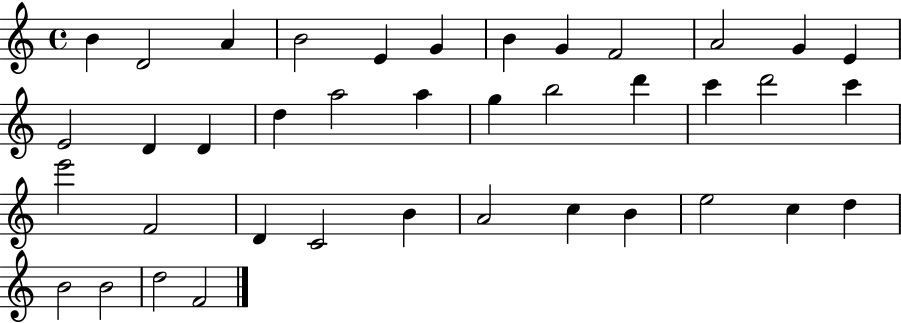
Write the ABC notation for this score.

X:1
T:
M:C
L:1/8
K:C
B2 D4 A2 | B4 E2 G2 | B2 G2 F4 | A4 G2 E2 |
E4 D2 D2 | d2 a4 a2 | g2 b4 d'2 | c'2 d'4 c'2 |
e'4 F4 | D2 C4 B2 | A4 c2 B2 | e4 c2 d2 |
B4 B4 | d4 F4 |]